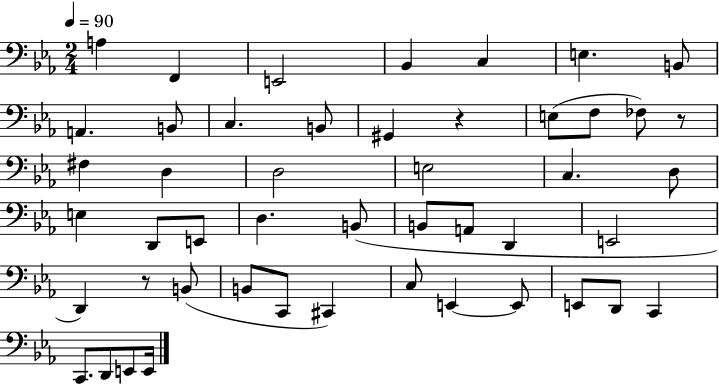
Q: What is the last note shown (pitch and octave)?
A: E2